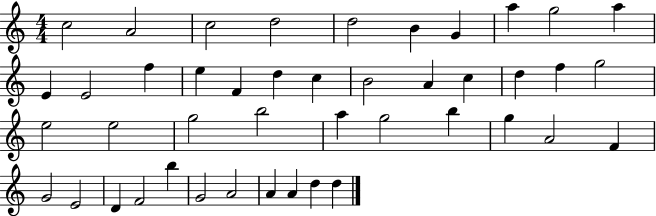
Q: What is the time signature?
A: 4/4